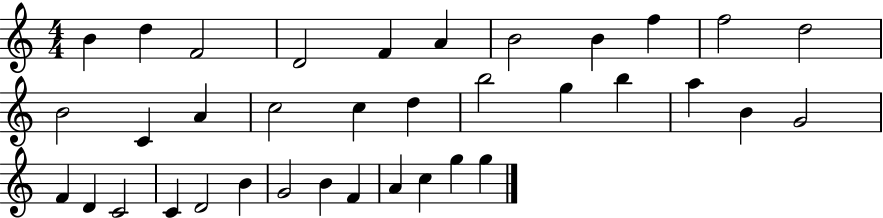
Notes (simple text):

B4/q D5/q F4/h D4/h F4/q A4/q B4/h B4/q F5/q F5/h D5/h B4/h C4/q A4/q C5/h C5/q D5/q B5/h G5/q B5/q A5/q B4/q G4/h F4/q D4/q C4/h C4/q D4/h B4/q G4/h B4/q F4/q A4/q C5/q G5/q G5/q